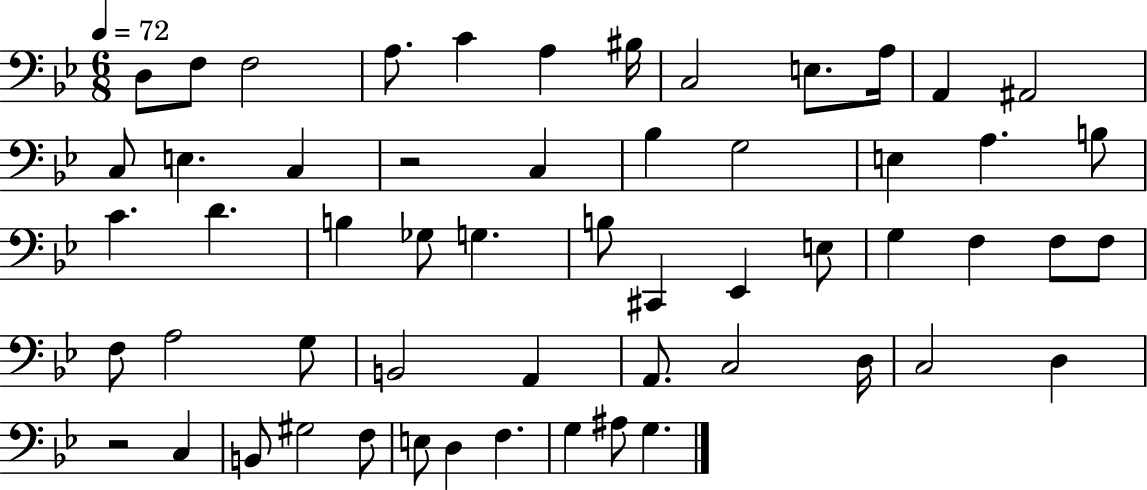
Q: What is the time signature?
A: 6/8